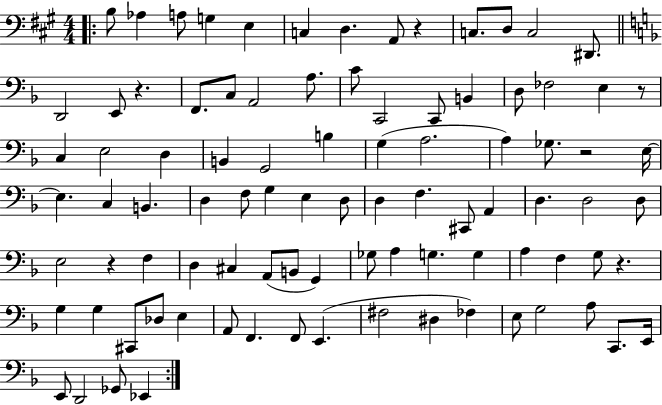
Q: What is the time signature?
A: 4/4